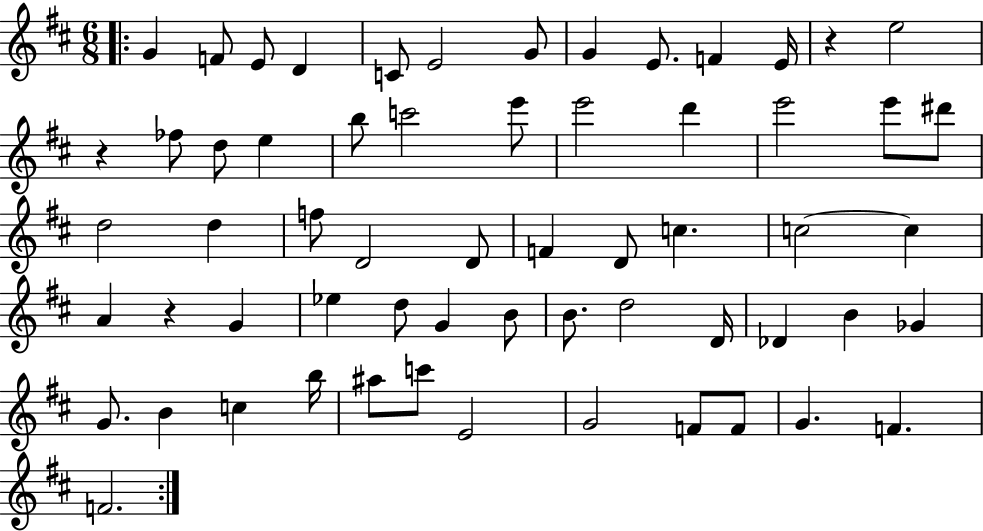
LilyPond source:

{
  \clef treble
  \numericTimeSignature
  \time 6/8
  \key d \major
  \repeat volta 2 { \bar ".|:" g'4 f'8 e'8 d'4 | c'8 e'2 g'8 | g'4 e'8. f'4 e'16 | r4 e''2 | \break r4 fes''8 d''8 e''4 | b''8 c'''2 e'''8 | e'''2 d'''4 | e'''2 e'''8 dis'''8 | \break d''2 d''4 | f''8 d'2 d'8 | f'4 d'8 c''4. | c''2~ c''4 | \break a'4 r4 g'4 | ees''4 d''8 g'4 b'8 | b'8. d''2 d'16 | des'4 b'4 ges'4 | \break g'8. b'4 c''4 b''16 | ais''8 c'''8 e'2 | g'2 f'8 f'8 | g'4. f'4. | \break f'2. | }
}